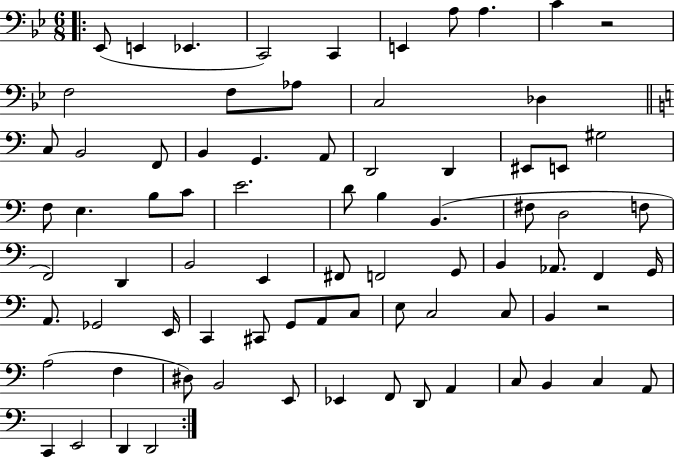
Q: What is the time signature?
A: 6/8